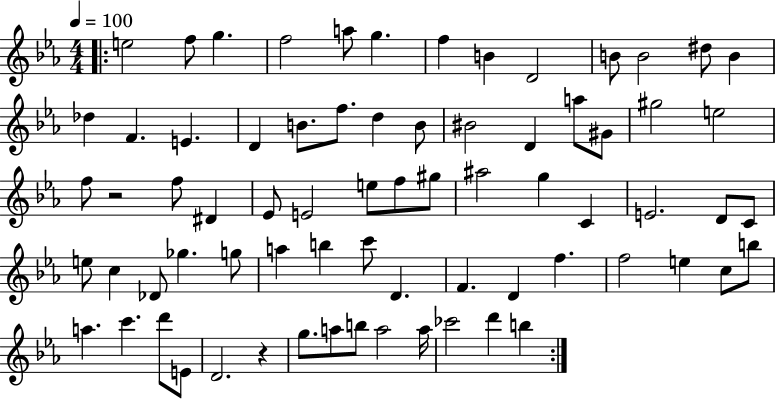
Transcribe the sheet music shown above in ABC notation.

X:1
T:
M:4/4
L:1/8
Q:1/4=100
K:Eb
|: =e4 f g3 | f4 =a g3 | f2 =B2 D4 | =B =B4 ^d =B2 |
_d2 F3 =E3 | D2 =B3/2 f3/2 d2 =B | ^B4 D2 =a ^G | ^g4 =e4 |
f z4 f ^D2 | E =E4 =e f ^g | ^a4 g2 C2 | =E6 D C |
=e c2 _D _g3 =g | =a2 =b2 c' D3 | F3 D2 f3 | f4 =e2 c =b |
=a3 c'3 d' =E | D6 z2 | g3/2 =a =b =a4 =a/2 | _c'4 d'2 =b2 :|